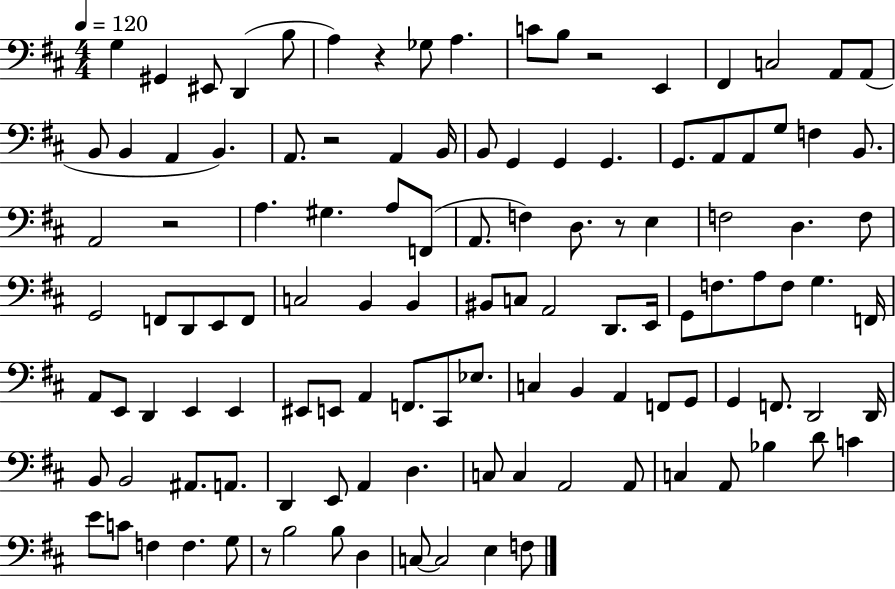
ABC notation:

X:1
T:
M:4/4
L:1/8
Q:1/4=120
K:D clef=bass
G,2 ^G,,2 ^E,, (D,,2 B, | A,2) z2 _G, A,3 | =C B, z4 E,,2 | F,,2 =C,4 A,, (A,, |
B,, B,,2 A,,2 B,,3) | A,,3/2 z4 A,,2 B,,/2 | B,, G,,2 G,,2 G,,3 | G,,3/2 A,, A,, G, =F,2 B,,3/2 |
A,,4 z4 | A,3 ^G,3 A, (=F,, | A,,3/2 =F,2) D,3/2 z E,2 | =F,4 D,3 =F, |
G,,4 =F,, D,, E,, =F,, | =C,4 B,,2 B,,2 | ^B,, =C, A,,4 D,,3/2 E,,/2 | G,, =F,3/2 A, =F, G,3 =F,,/2 |
A,, E,, D,,2 E,,2 E,,2 | ^E,, =E,, A,,2 =F,,3/2 C,, _E,3/2 | =C,2 B,,2 A,,2 =F,, G,, | G,,2 =F,,3/2 D,,4 D,,/2 |
B,, B,,4 ^A,,3/2 =A,,3/2 | D,,2 E,, A,,2 D,3 | =C, =C,2 A,,4 A,, | =C,2 A,, _B,2 D =C2 |
E =C =F,2 =F,3 G, | z B,4 B, D,2 | =C,- =C,4 E,2 =F, |]